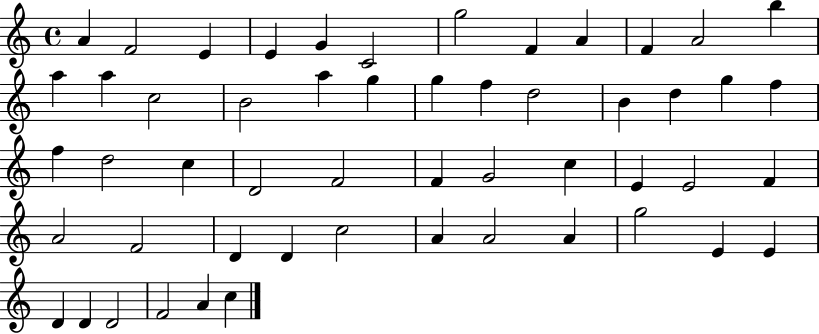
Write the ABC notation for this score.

X:1
T:
M:C
L:1/8
K:C
A2 F4 E2 | E2 G2 C4 | g4 F2 A2 | F2 A4 b2 |
a2 a2 c4 | B4 a2 g2 | g2 f2 d4 | B2 d2 g2 f2 |
f2 d4 c2 | D4 F4 | F2 G4 c2 | E2 E4 F2 |
A4 F4 | D2 D2 c4 | A2 A4 A2 | g4 E2 E2 |
D2 D2 D4 | F4 A2 c2 |]